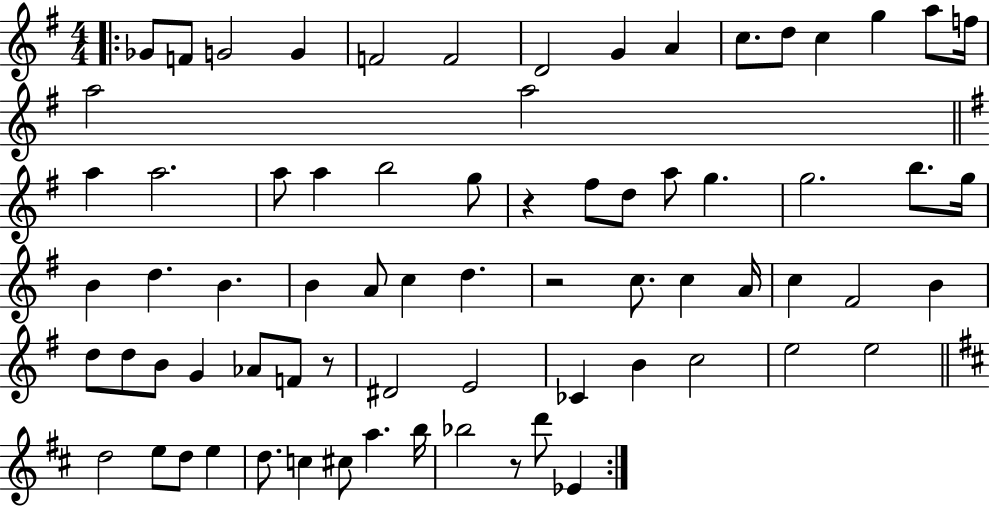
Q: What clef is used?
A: treble